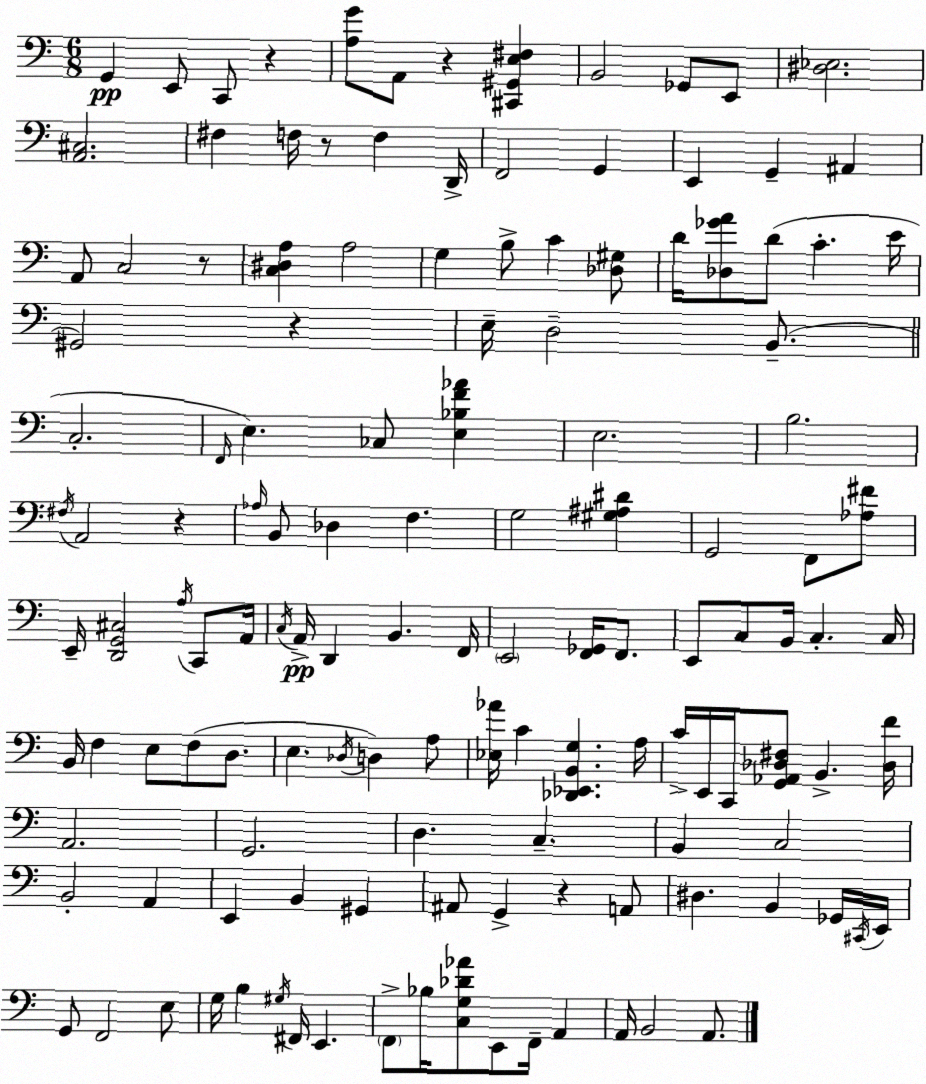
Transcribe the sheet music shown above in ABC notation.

X:1
T:
M:6/8
L:1/8
K:C clef=bass
!pp!G,,2 E,, C,, z2 | [A,G] A,, z2 [^C,,^G,,E,^F,]2 | B,,4 _G,, E,, | [^D,_E,]6 |
[A,,^C,]6 | ^F,2 =F,/2 z =F,2 !accent!D,,/2 | F,,4 G,,2 | E,,2 !tenuto!G,,2 ^A,,2 |
A,, C,4 z | [C,^D,A,]2 A,4 | G,2 !accent!B, C2 [_D,^G,] | D/2 [_D,_GA] (=D .C3 E/2 |
^G,,4) z2 | !tenuto!E,/2 !tenuto!D,4 (!tenuto!B,,3/2 ||
K:C clef=bass
.C,6 | {F,,/2} E,3) _C, [E,_B,F_A]2 | E,6 | B,6 |
{/^F,/2} A,,4 z2 | {_A,/2} B,, _D,2 F,3 | G,4 [^G,^A,^D]2 | G,,4 F,, [_A,^F] |
!tenuto!E,,/2 [D,,G,,^C,]4 {/A,/2} =C,, A,,/2 | {/C,/2} !pp!!accent!A,,/2 D,,2 B,,3 F,,/2 | E,,4 [F,,_G,,]/2 F,,3/2 | E,, C, B,,/2 .C,3 C,/2 |
B,,/2 F,2 E, (F, D,3/2 | E,3 {/_D,/2} =D,2) A, | [_E,_A]/2 C2 [_D,,_E,,B,,G,]3 =A,/2 | !accent!C/2 E,,/2 C,,/2 [G,,_A,,_D,^F,] !accent!B,,3 [_D,=F]/2 |
A,,6 | G,,6 | D,3 !tenuto!C,3 | B,,2 C,4 |
.B,,4 A,,2 | E,,2 B,,2 ^G,,2 | ^A,, !accent!G,,2 z2 =A,, | ^D,3 B,,2 _G,,/2 {/^C,,/2} E,,/2 |
G,, F,,4 E, | G,/2 B,2 {/^G,/2} ^F,,/2 E,,3 | !accent!F,, _B,/2 [C,G,_D_A] E,, !tenuto!F,,/2 =A,,2 | A,,/2 B,,4 A,,3/2 |]